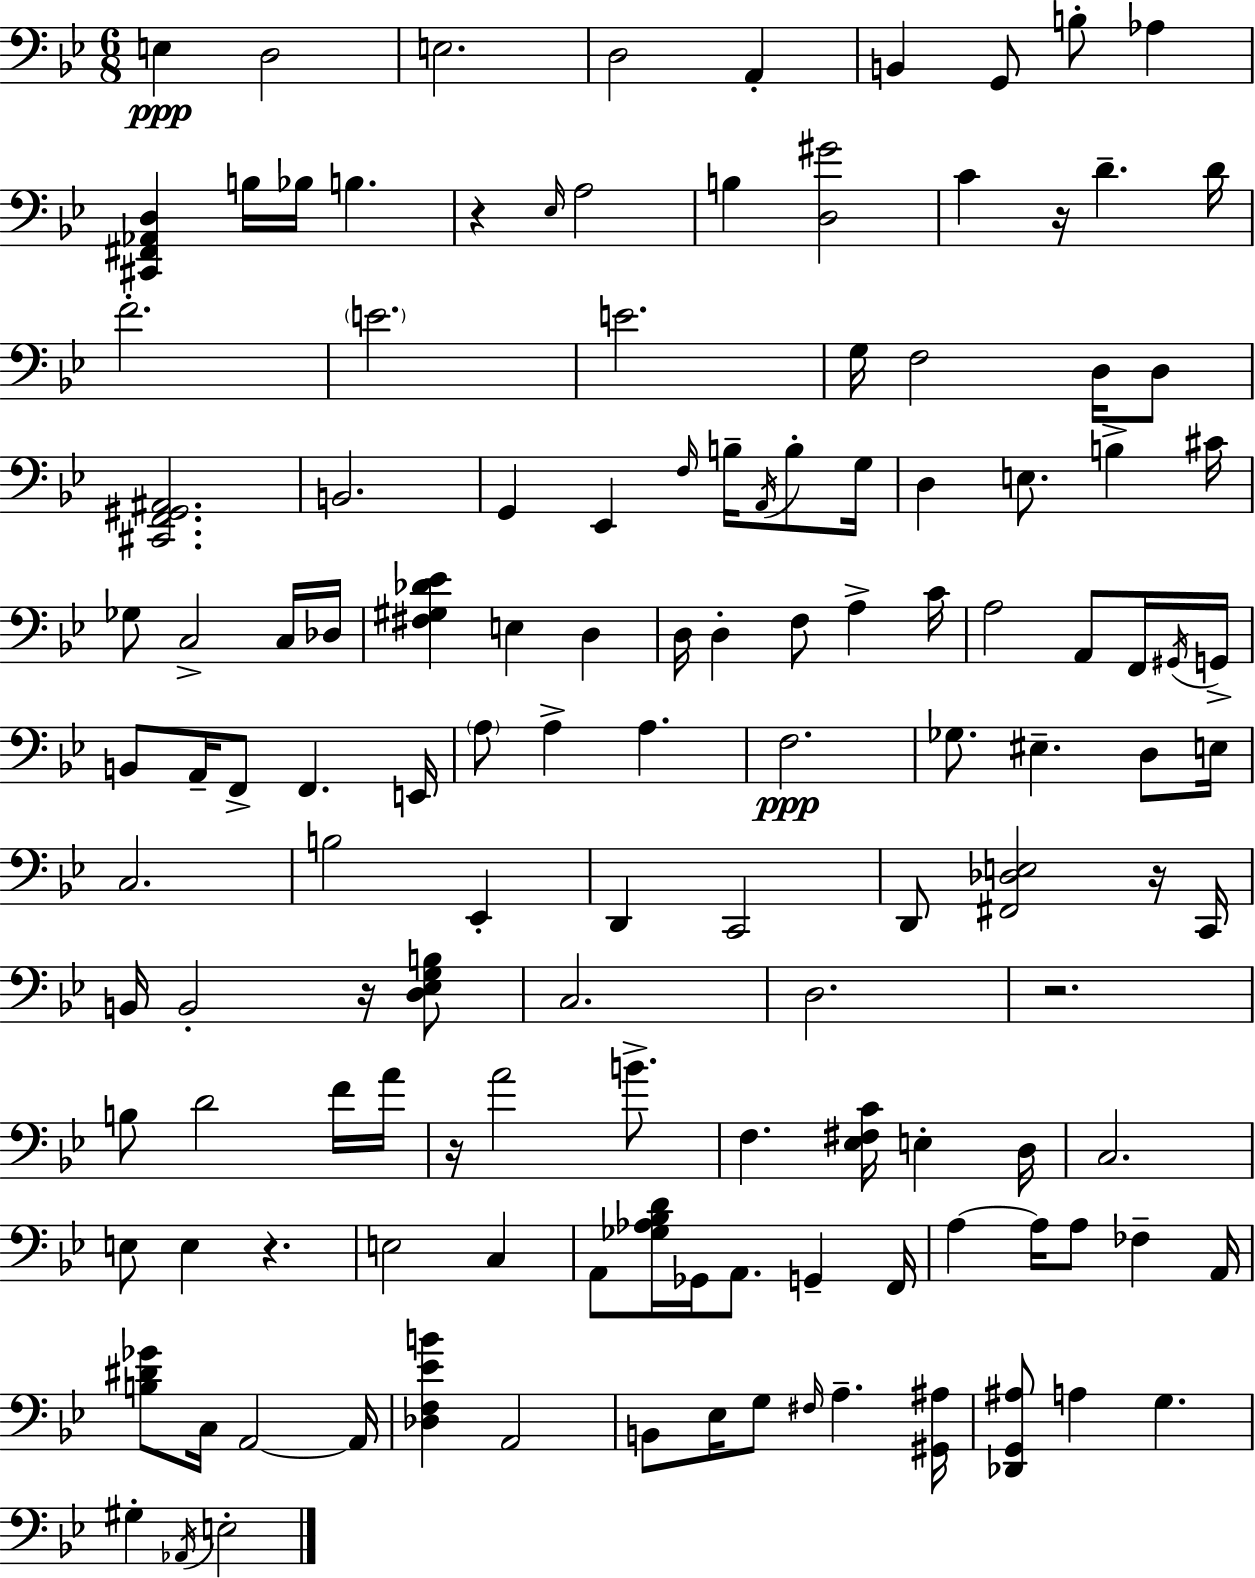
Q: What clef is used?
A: bass